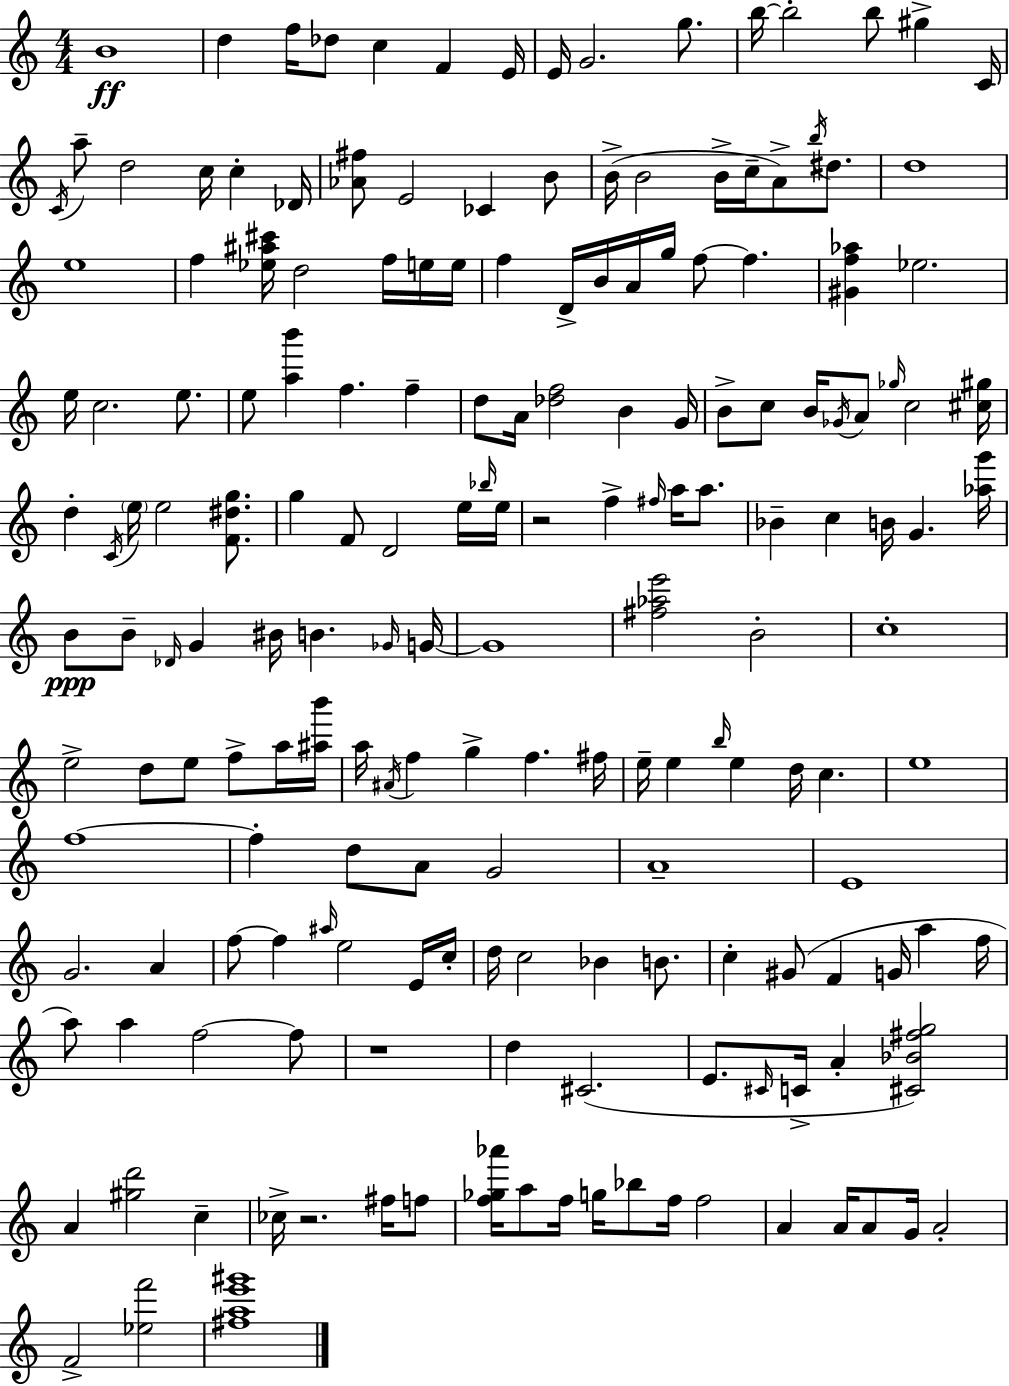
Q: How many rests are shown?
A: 3